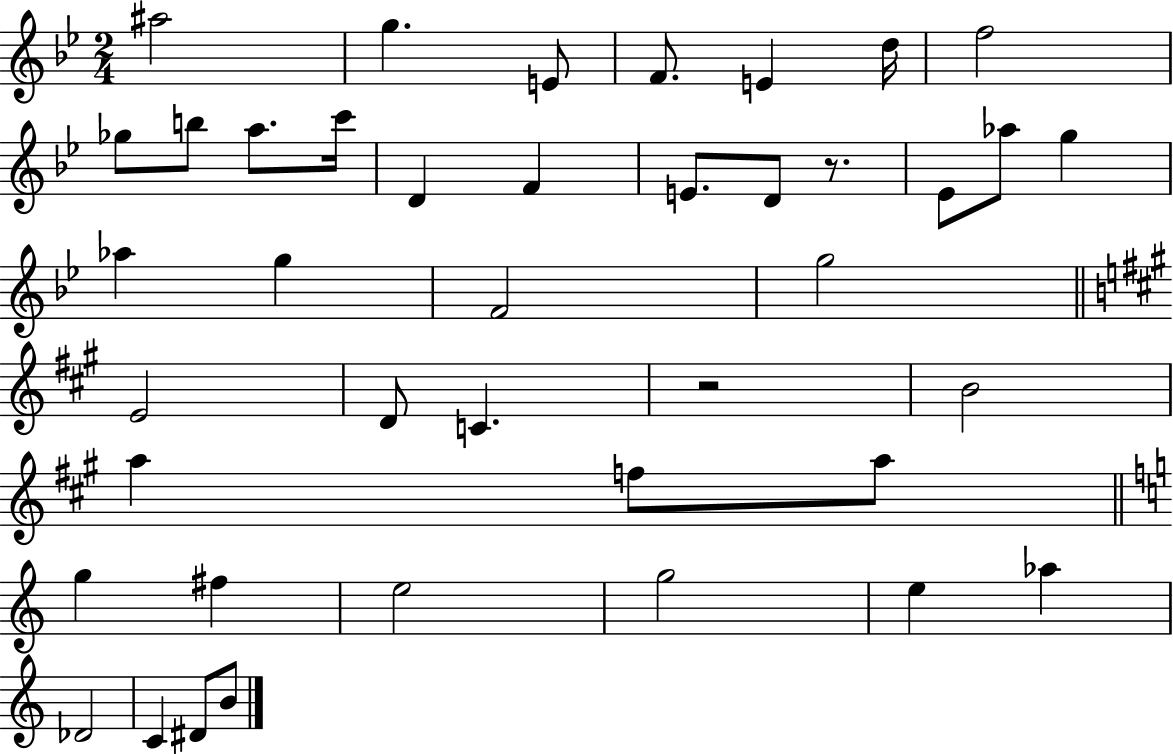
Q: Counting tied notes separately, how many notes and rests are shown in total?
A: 41